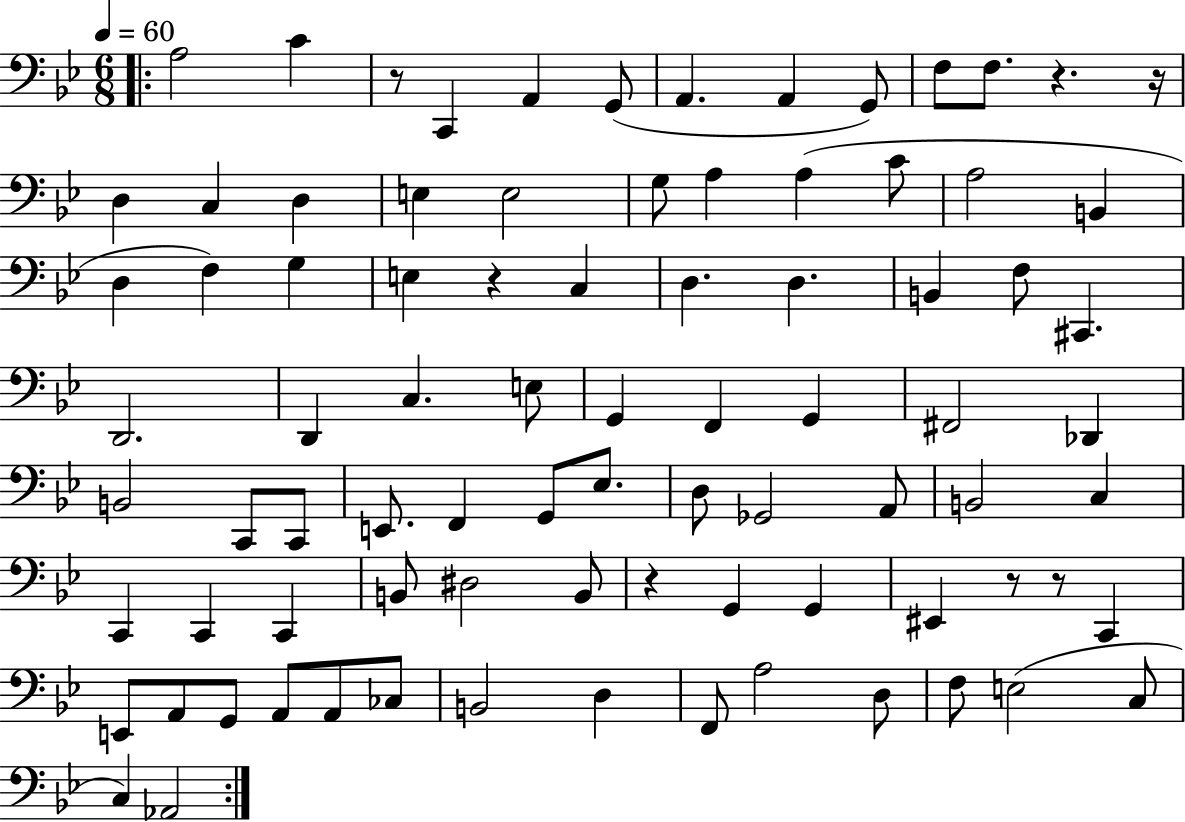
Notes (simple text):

A3/h C4/q R/e C2/q A2/q G2/e A2/q. A2/q G2/e F3/e F3/e. R/q. R/s D3/q C3/q D3/q E3/q E3/h G3/e A3/q A3/q C4/e A3/h B2/q D3/q F3/q G3/q E3/q R/q C3/q D3/q. D3/q. B2/q F3/e C#2/q. D2/h. D2/q C3/q. E3/e G2/q F2/q G2/q F#2/h Db2/q B2/h C2/e C2/e E2/e. F2/q G2/e Eb3/e. D3/e Gb2/h A2/e B2/h C3/q C2/q C2/q C2/q B2/e D#3/h B2/e R/q G2/q G2/q E#2/q R/e R/e C2/q E2/e A2/e G2/e A2/e A2/e Cb3/e B2/h D3/q F2/e A3/h D3/e F3/e E3/h C3/e C3/q Ab2/h